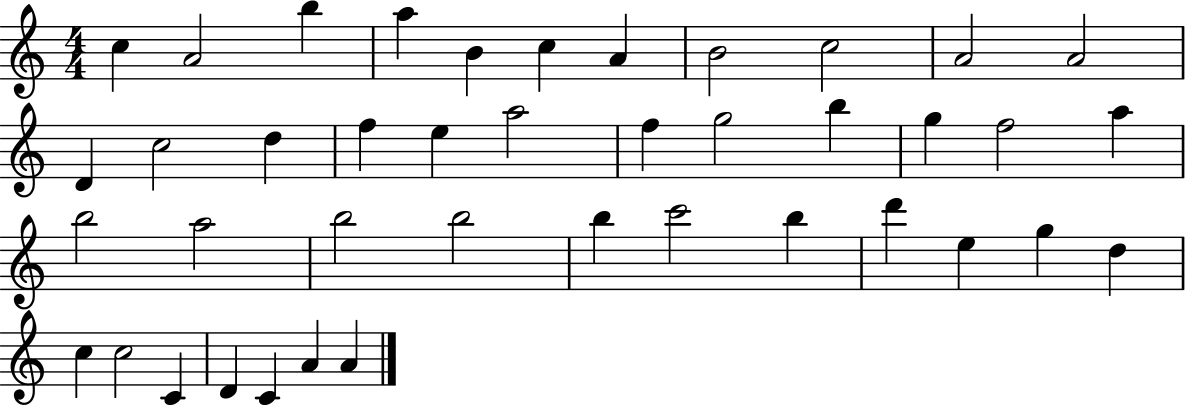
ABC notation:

X:1
T:
M:4/4
L:1/8
K:C
c2 A4 b2 | a2 B2 c2 A2 | B4 c4 | A4 A4 |
D2 c4 d2 | f2 e2 a4 | f2 g4 b2 | g2 f4 a2 |
b4 a4 | b4 b4 | b2 c'4 b2 | d'2 e2 g2 d2 |
c2 c4 C2 | D2 C2 A2 A2 |]